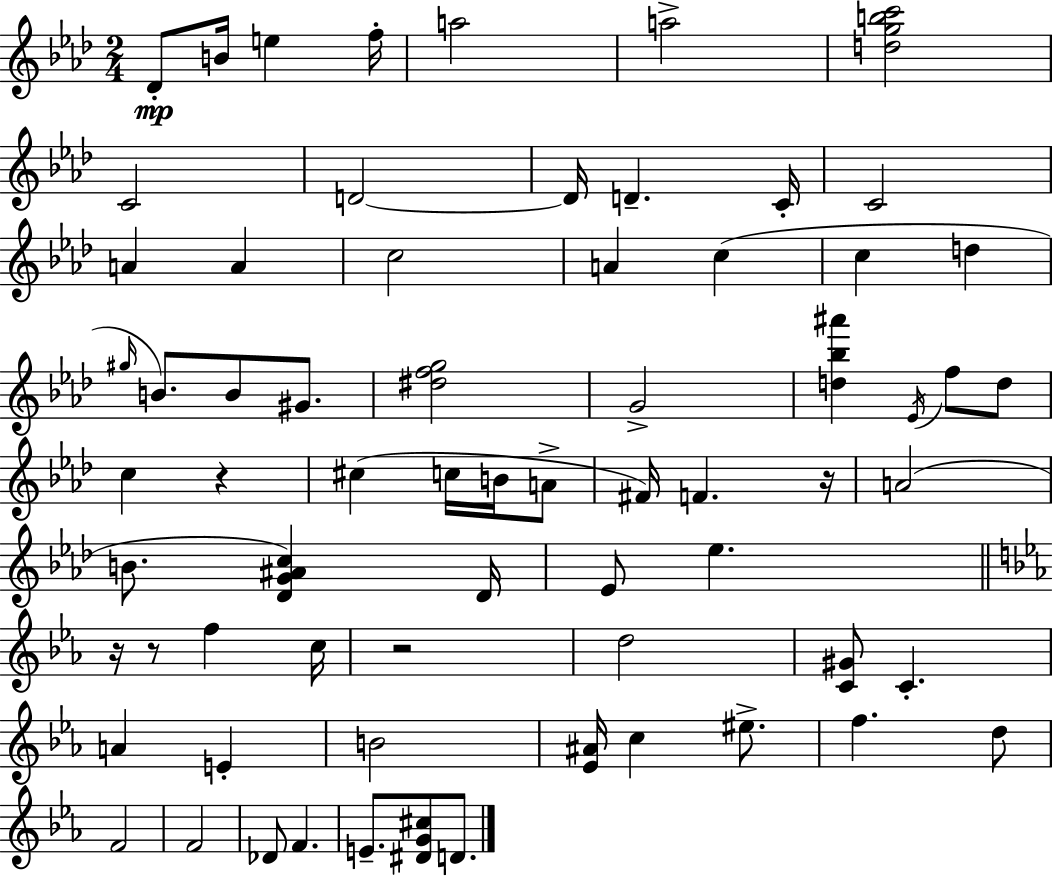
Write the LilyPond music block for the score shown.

{
  \clef treble
  \numericTimeSignature
  \time 2/4
  \key f \minor
  des'8-.\mp b'16 e''4 f''16-. | a''2 | a''2-> | <d'' g'' b'' c'''>2 | \break c'2 | d'2~ | d'16 d'4.-- c'16-. | c'2 | \break a'4 a'4 | c''2 | a'4 c''4( | c''4 d''4 | \break \grace { gis''16 } b'8.) b'8 gis'8. | <dis'' f'' g''>2 | g'2-> | <d'' bes'' ais'''>4 \acciaccatura { ees'16 } f''8 d''8 | \break c''4 r4 | cis''4( c''16 b'16 a'8-> | fis'16) f'4. r16 | a'2( | \break b'8. <des' g' ais' c''>4) des'16 | ees'8 ees''4. | \bar "||" \break \key ees \major r16 r8 f''4 c''16 | r2 | d''2 | <c' gis'>8 c'4.-. | \break a'4 e'4-. | b'2 | <ees' ais'>16 c''4 eis''8.-> | f''4. d''8 | \break f'2 | f'2 | des'8 f'4. | e'8.-- <dis' g' cis''>8 d'8. | \break \bar "|."
}